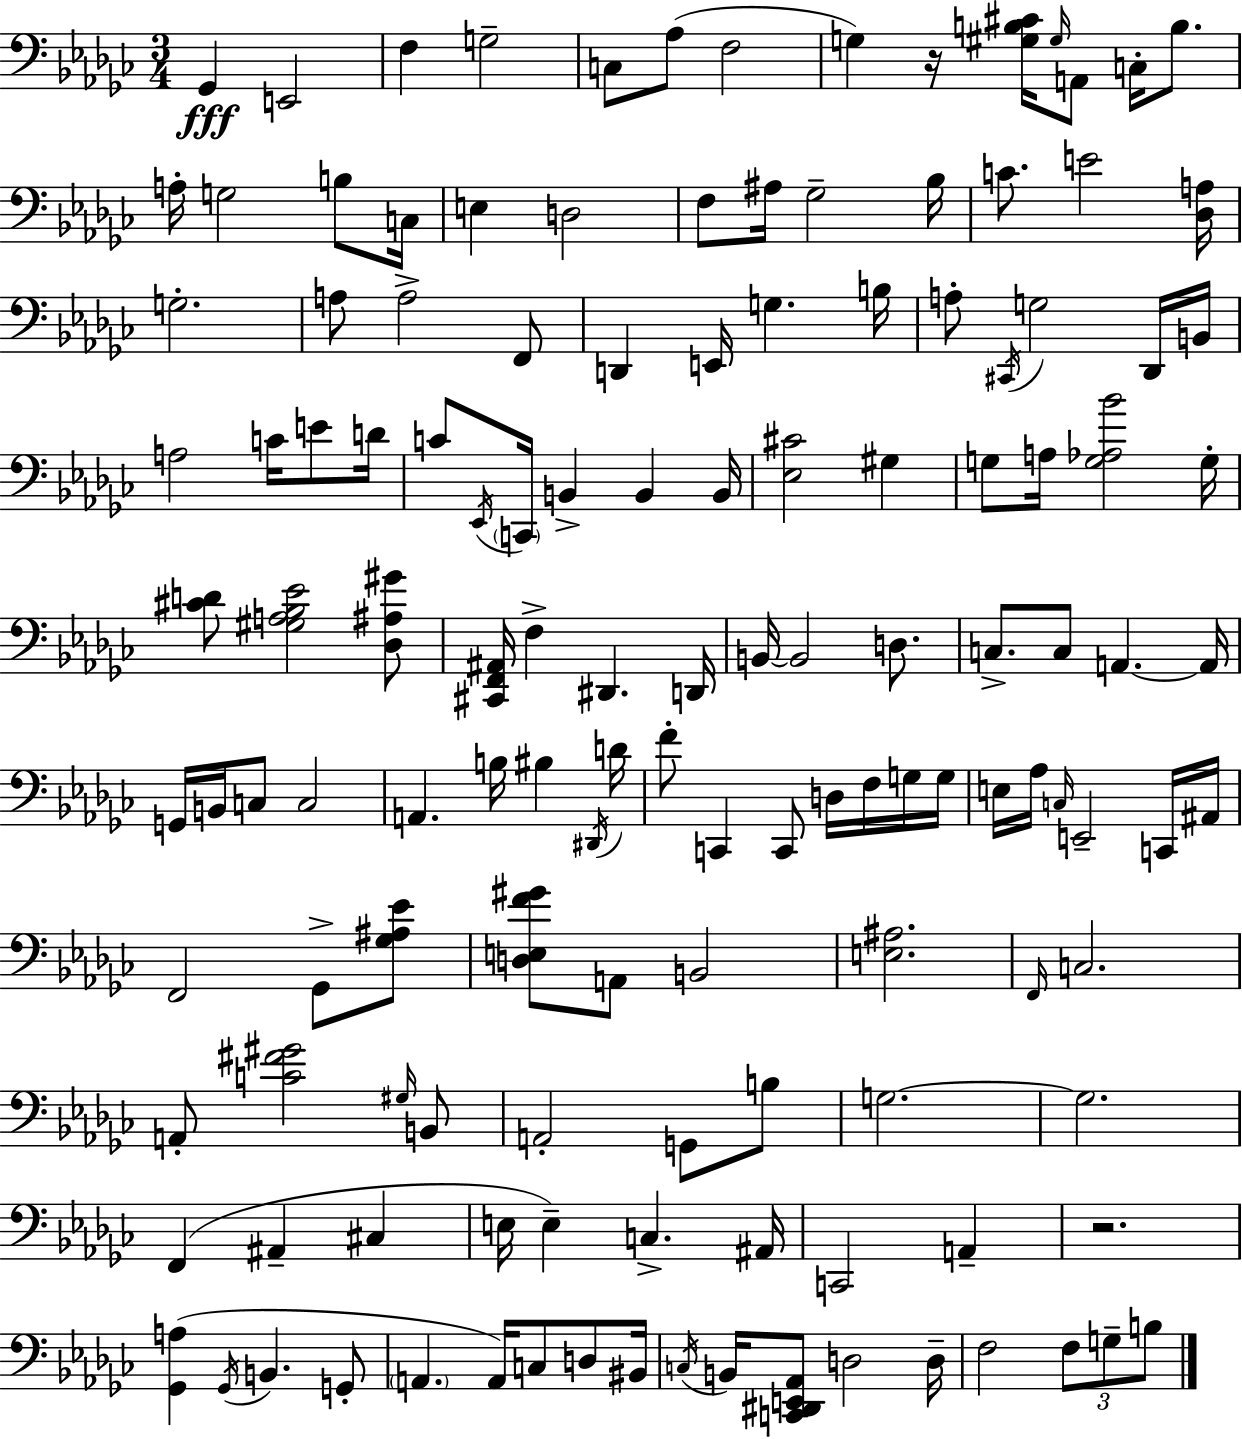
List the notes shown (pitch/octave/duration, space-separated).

Gb2/q E2/h F3/q G3/h C3/e Ab3/e F3/h G3/q R/s [G#3,B3,C#4]/s {G#3/s} A2/e C3/s B3/e. A3/s G3/h B3/e C3/s E3/q D3/h F3/e A#3/s Gb3/h Bb3/s C4/e. E4/h [Db3,A3]/s G3/h. A3/e A3/h F2/e D2/q E2/s G3/q. B3/s A3/e {C#2/s} G3/h Db2/s B2/s A3/h C4/s E4/e D4/s C4/e {Eb2/s} C2/s B2/q B2/q B2/s [Eb3,C#4]/h G#3/q G3/e A3/s [G3,Ab3,Bb4]/h G3/s [C#4,D4]/e [G#3,A3,Bb3,Eb4]/h [Db3,A#3,G#4]/e [C#2,F2,A#2]/s F3/q D#2/q. D2/s B2/s B2/h D3/e. C3/e. C3/e A2/q. A2/s G2/s B2/s C3/e C3/h A2/q. B3/s B#3/q {D#2/s} D4/s F4/e C2/q C2/e D3/s F3/s G3/s G3/s E3/s Ab3/s {C3/s} E2/h C2/s A#2/s F2/h Gb2/e [Gb3,A#3,Eb4]/e [D3,E3,F4,G#4]/e A2/e B2/h [E3,A#3]/h. {F2/s} C3/h. A2/e [C4,F#4,G#4]/h {G#3/s} B2/e A2/h G2/e B3/e G3/h. G3/h. F2/q A#2/q C#3/q E3/s E3/q C3/q. A#2/s C2/h A2/q R/h. [Gb2,A3]/q {Gb2/s} B2/q. G2/e A2/q. A2/s C3/e D3/e B#2/s {C3/s} B2/s [C2,D#2,E2,Ab2]/e D3/h D3/s F3/h 3(F3/e G3/e B3/e)